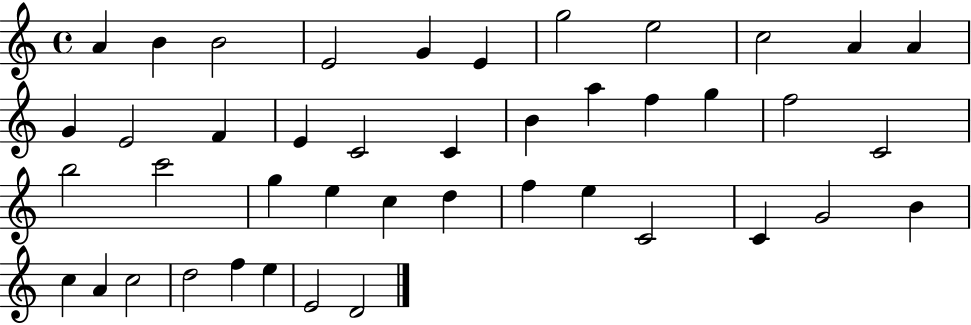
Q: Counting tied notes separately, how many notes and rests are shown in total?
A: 43